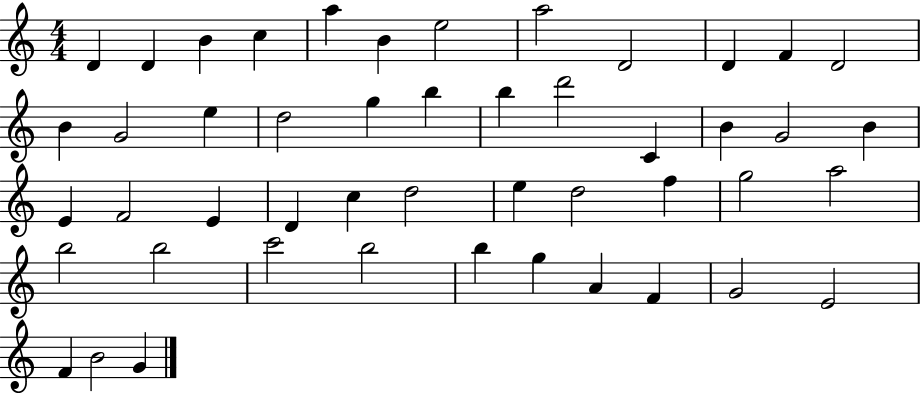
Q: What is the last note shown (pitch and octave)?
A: G4